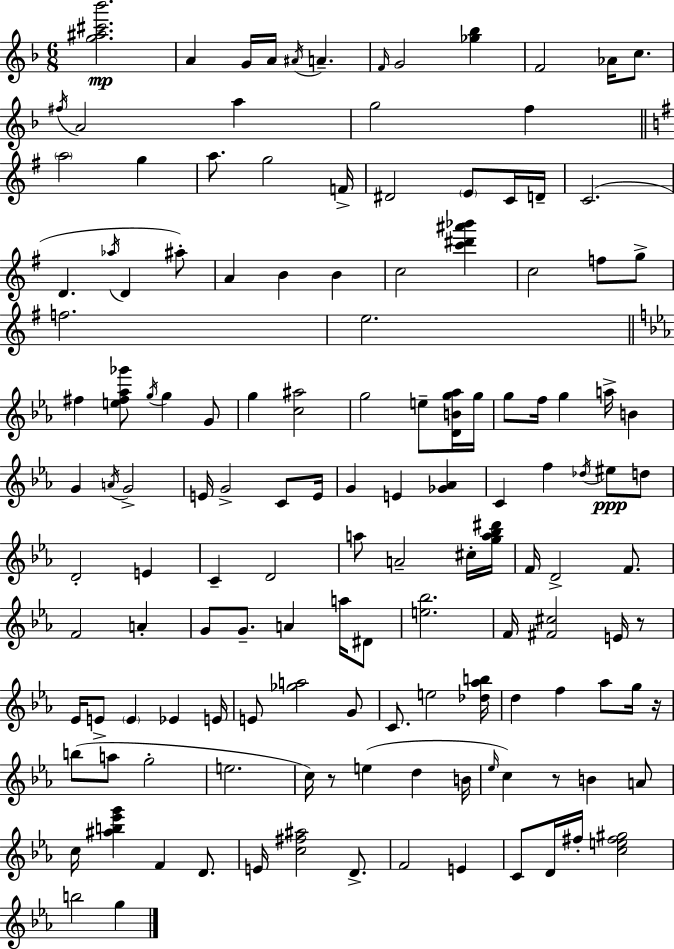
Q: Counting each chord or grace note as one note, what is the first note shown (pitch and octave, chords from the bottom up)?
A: [G5,A#5,C#6,Bb6]